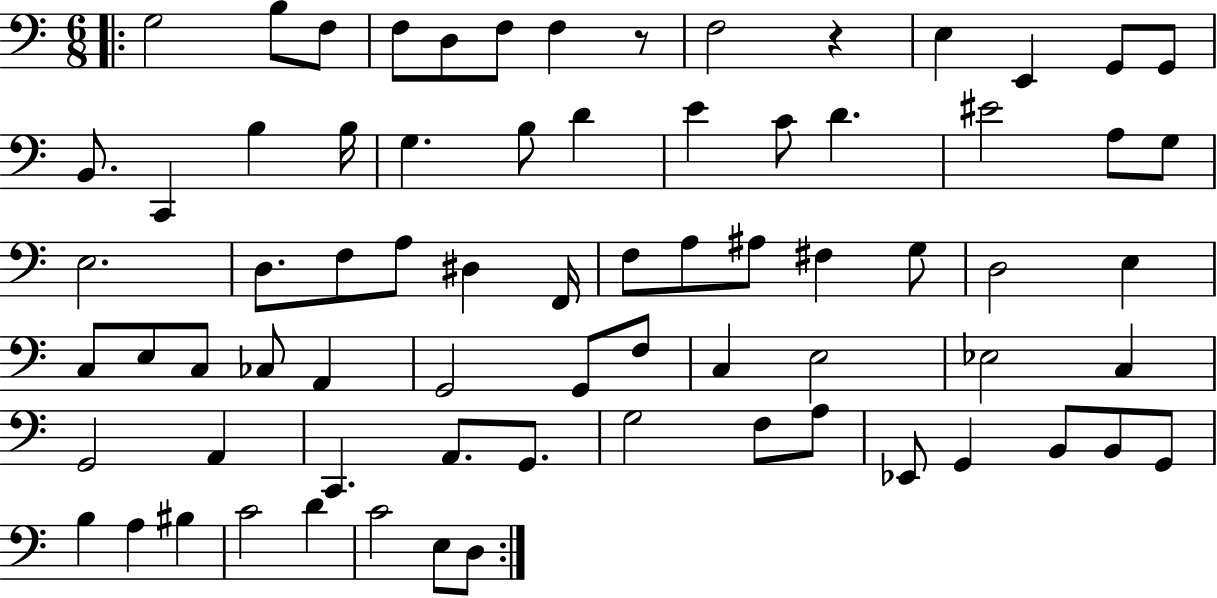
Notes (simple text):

G3/h B3/e F3/e F3/e D3/e F3/e F3/q R/e F3/h R/q E3/q E2/q G2/e G2/e B2/e. C2/q B3/q B3/s G3/q. B3/e D4/q E4/q C4/e D4/q. E#4/h A3/e G3/e E3/h. D3/e. F3/e A3/e D#3/q F2/s F3/e A3/e A#3/e F#3/q G3/e D3/h E3/q C3/e E3/e C3/e Cb3/e A2/q G2/h G2/e F3/e C3/q E3/h Eb3/h C3/q G2/h A2/q C2/q. A2/e. G2/e. G3/h F3/e A3/e Eb2/e G2/q B2/e B2/e G2/e B3/q A3/q B#3/q C4/h D4/q C4/h E3/e D3/e